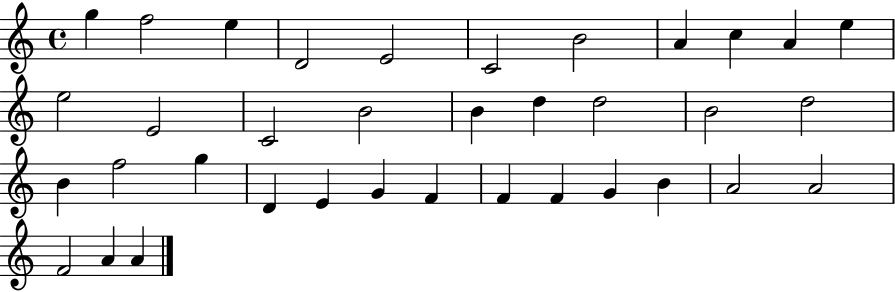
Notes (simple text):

G5/q F5/h E5/q D4/h E4/h C4/h B4/h A4/q C5/q A4/q E5/q E5/h E4/h C4/h B4/h B4/q D5/q D5/h B4/h D5/h B4/q F5/h G5/q D4/q E4/q G4/q F4/q F4/q F4/q G4/q B4/q A4/h A4/h F4/h A4/q A4/q